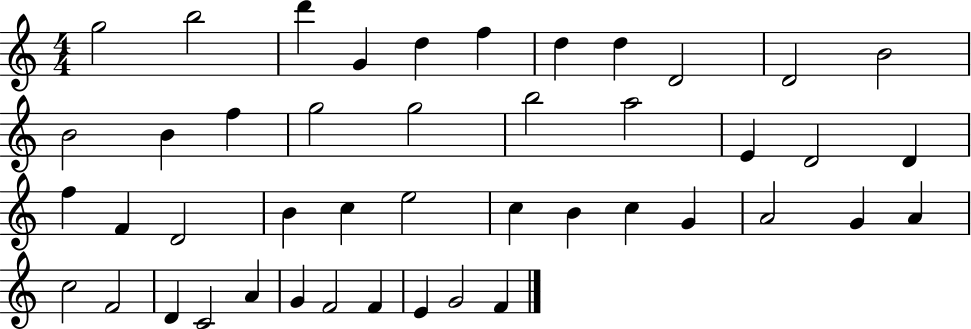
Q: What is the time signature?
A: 4/4